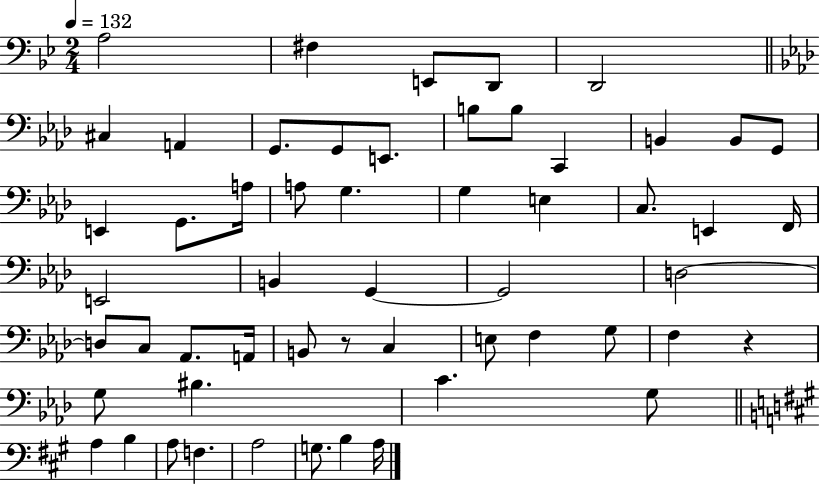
X:1
T:
M:2/4
L:1/8
Q:1/4=132
K:Bb clef=bass
A,4 | ^F,2 =E,, D,, | D,,4 ||
K:Fm clef=bass
^C,2 =A,,2 | G,,3/2 G,, =E,,3/2 | =B, =B, C,,2 | =B,,2 =B,, G,, |
=E,,2 G,,3/2 =A,/2 | =A, G,3 | G,2 =E,2 | C,3/2 =E,,2 F,,/2 |
=E,,4 | =B,,2 G,,2- | G,,4 | =D,4- |
=D, C, A,,3/2 =A,,/2 | =B,, z C,2 | =E, F,2 G, | F,2 z2 |
G, ^B,3 | C3 G, ||
K:A clef=bass
A,2 B,2 | A, =F,3 | A,4 | =G,3/2 B,2 A,/2 |]